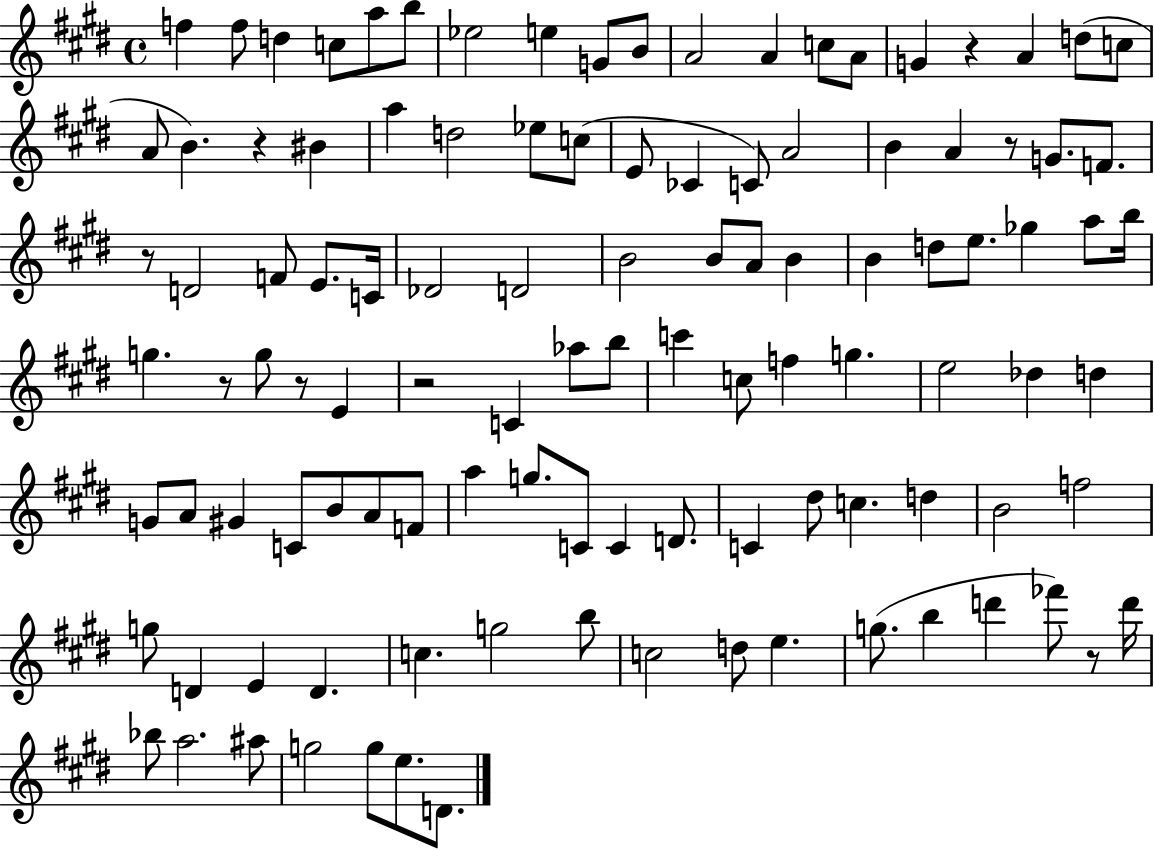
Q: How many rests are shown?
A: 8